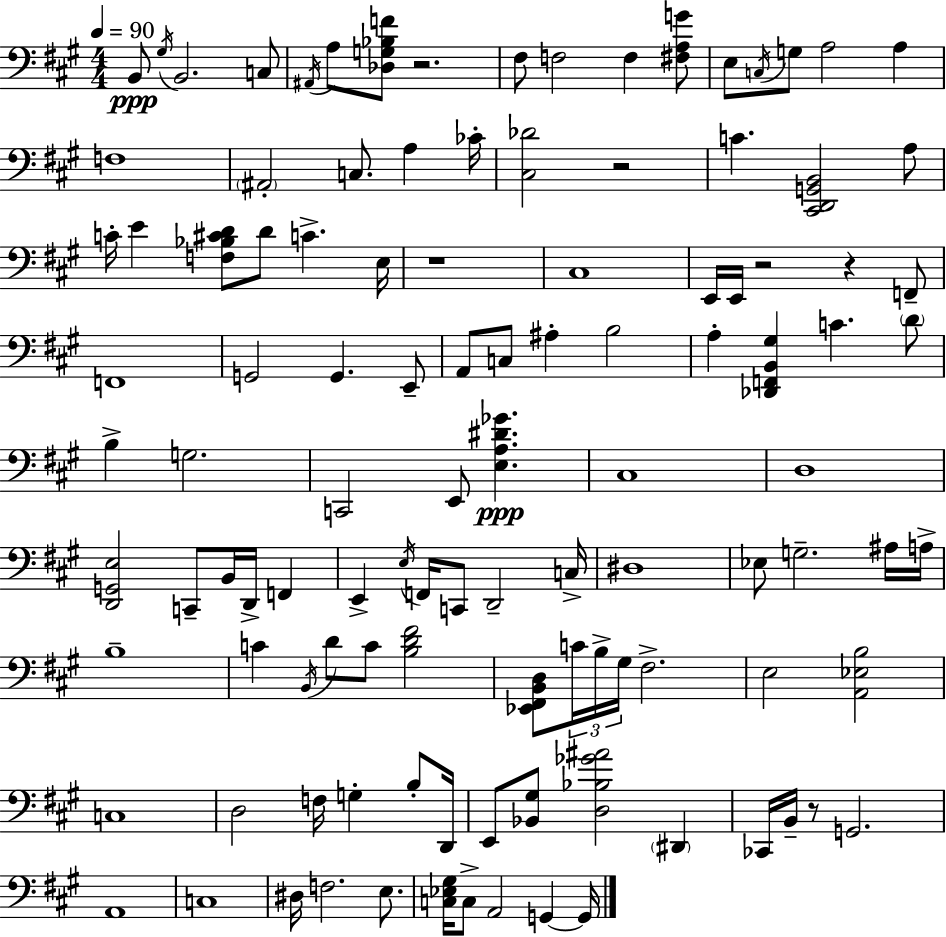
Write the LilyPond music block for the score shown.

{
  \clef bass
  \numericTimeSignature
  \time 4/4
  \key a \major
  \tempo 4 = 90
  b,8\ppp \acciaccatura { gis16 } b,2. c8 | \acciaccatura { ais,16 } a8 <des g bes f'>8 r2. | fis8 f2 f4 <fis a g'>8 | e8 \acciaccatura { c16 } g8 a2 a4 | \break f1 | \parenthesize ais,2-. c8. a4 ces'16-. | <cis des'>2 r2 | c'4. <cis, d, g, b,>2 a8 | \break c'16-. e'4 <f bes cis' d'>8 d'8 c'4.-> e16 | r1 | cis1 | e,16 e,16 r2 r4 f,8-- | \break f,1 | g,2 g,4. e,8-- | a,8 c8 ais4-. b2 | a4-. <des, f, b, gis>4 c'4. \parenthesize d'8 | \break b4-> g2. | c,2 e,8 <e a dis' ges'>4.\ppp | cis1 | d1 | \break <d, g, e>2 c,8-- b,16 d,16-> f,4 | e,4-> \acciaccatura { e16 } f,16 c,8 d,2-- c16-> | dis1 | ees8 g2.-- ais16 a16-> | \break b1-- | c'4 \acciaccatura { b,16 } d'8 c'8 <b d' fis'>2 | <ees, fis, b, d>8 \tuplet 3/2 { c'16 b16-> gis16 } fis2.-> | e2 <a, ees b>2 | \break c1 | d2 f16 g4-. b8-. d,16 | e,8 <bes, gis>8 <d bes ges' ais'>2 \parenthesize dis,4 | ces,16 b,16-- r8 g,2. | \break a,1 | c1 | dis16 f2. e8. | <c ees gis>16 c8-> a,2 g,4~ g,16 | \break \bar "|."
}